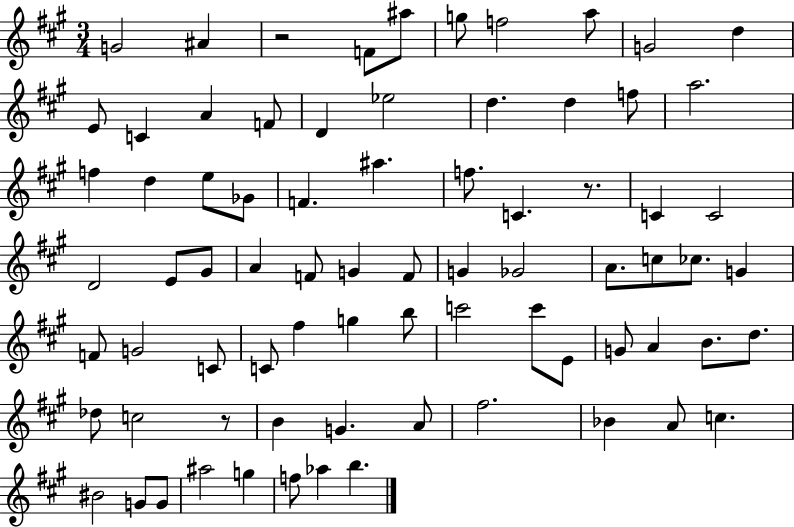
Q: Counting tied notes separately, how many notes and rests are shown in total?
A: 76